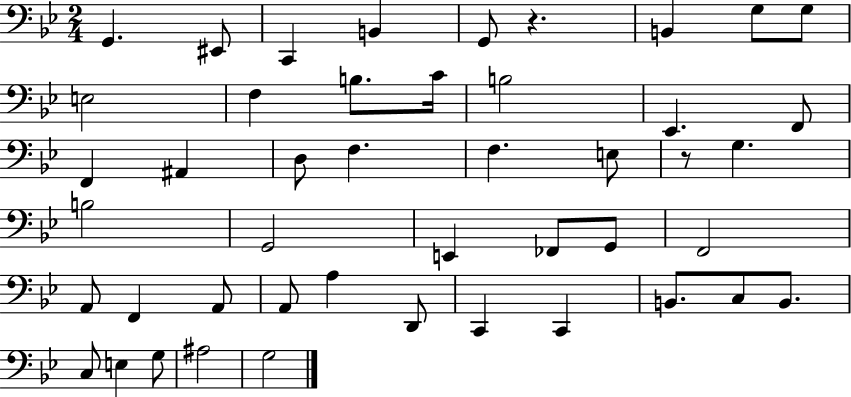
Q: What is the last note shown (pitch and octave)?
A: G3